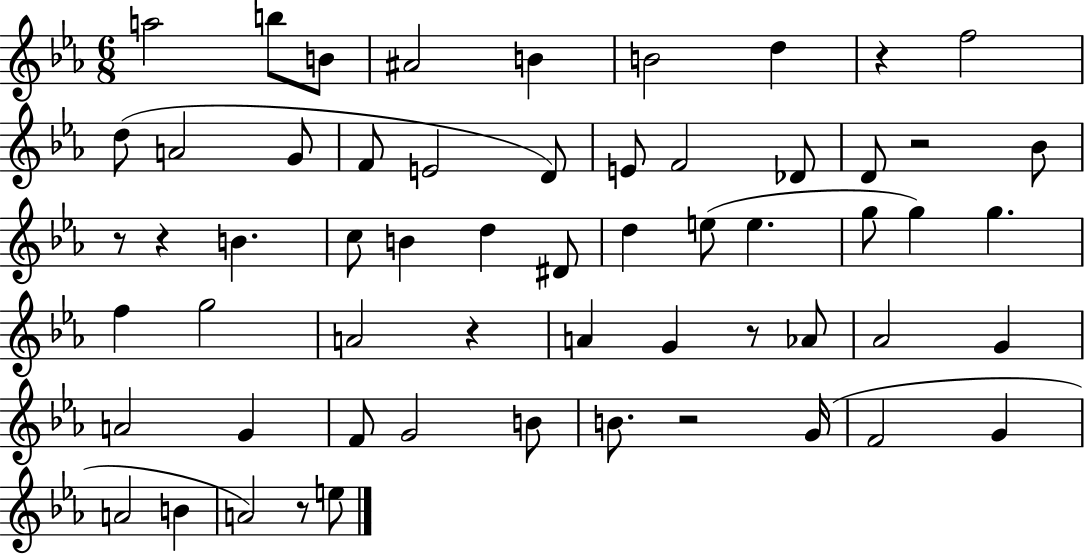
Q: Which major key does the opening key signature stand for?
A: Eb major